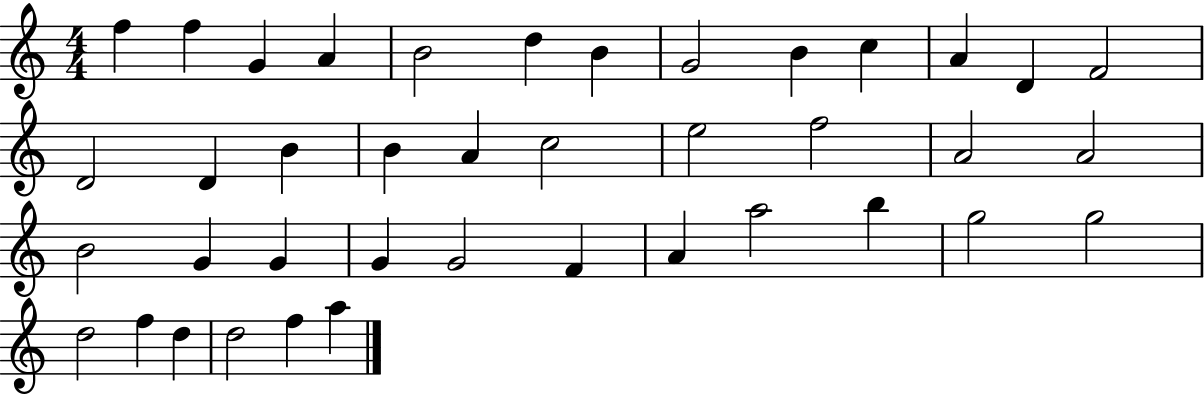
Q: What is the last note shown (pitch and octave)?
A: A5